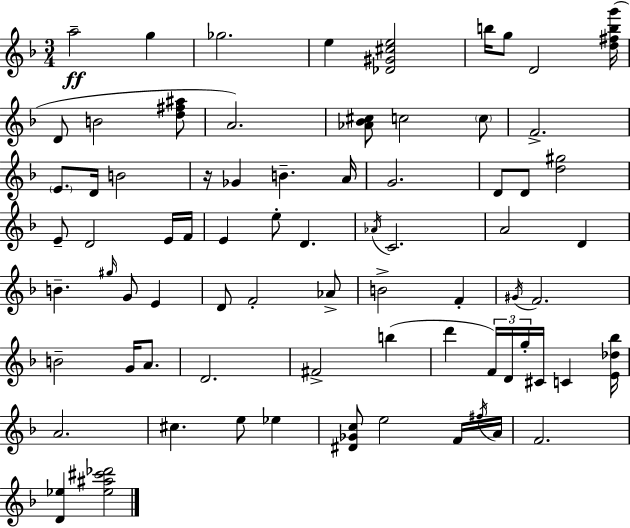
{
  \clef treble
  \numericTimeSignature
  \time 3/4
  \key f \major
  a''2--\ff g''4 | ges''2. | e''4 <des' gis' cis'' e''>2 | b''16 g''8 d'2 <d'' fis'' b'' g'''>16( | \break d'8 b'2 <d'' fis'' ais''>8 | a'2.) | <aes' bes' cis''>8 c''2 \parenthesize c''8 | f'2.-> | \break \parenthesize e'8. d'16 b'2 | r16 ges'4 b'4.-- a'16 | g'2. | d'8 d'8 <d'' gis''>2 | \break e'8-- d'2 e'16 f'16 | e'4 e''8-. d'4. | \acciaccatura { aes'16 } c'2. | a'2 d'4 | \break b'4.-- \grace { gis''16 } g'8 e'4 | d'8 f'2-. aes'8-> | b'2-> f'4-. | \acciaccatura { gis'16 } f'2. | \break b'2-- g'16 a'8. | d'2. | fis'2-> b''4( | d'''4 \tuplet 3/2 { f'16) d'16 g''16-. } cis'16 c'4 <e' des'' bes''>16 | \break a'2. | cis''4. e''8 ees''4 | <dis' ges' c''>8 e''2 f'16 \acciaccatura { fis''16 } a'16 | f'2. | \break <d' ees''>4 <ees'' ais'' cis''' des'''>2 | \bar "|."
}